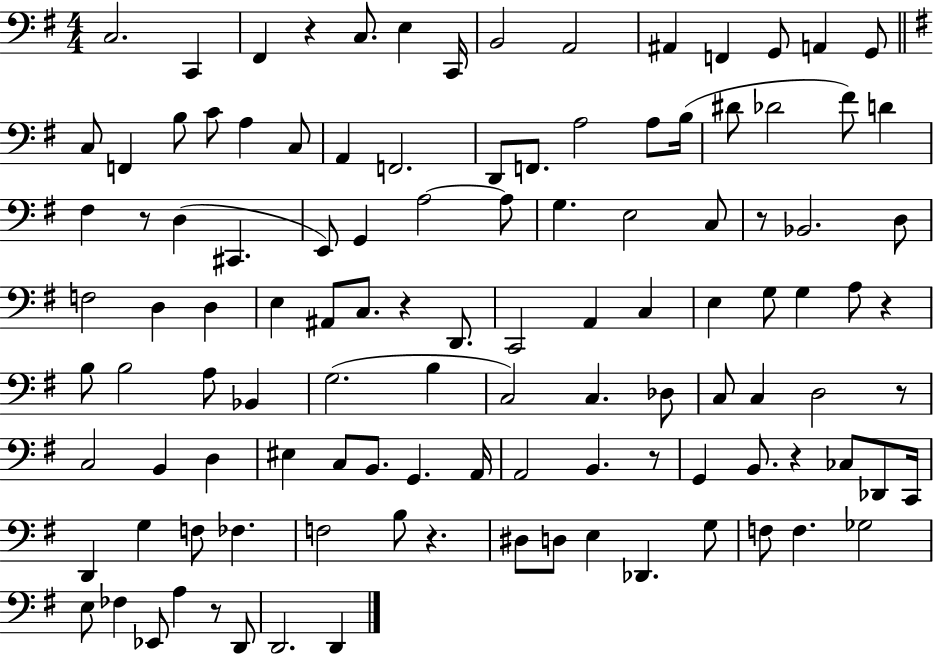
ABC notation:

X:1
T:
M:4/4
L:1/8
K:G clef=bass
C,6 C,,2 | F,,2 z2 C,3/2 E,2 C,,/2 | B,,4 A,,4 | ^A,,2 =F,,2 G,, =A,,2 G,, ||
K:G clef=bass
C, =F,,2 B, C A,2 C, | A,,2 =F,,6 | D,, =F,,3/2 A,4 A, (B,/2 | ^D _D4 F) =D2 |
F,2 z (D,2 ^C,,3 | E,,) G,,2 A,4- A, | G,3 E,4 C, | z _B,,6 D, |
=F,4 D,2 D,2 | E,2 ^A,, C,3/2 z2 D,,3/2 | C,,4 A,,2 C,2 | E,2 G, G,2 A, z2 |
B, B,4 A, _B,,2 | (G,6 B,2 | C,4) C,3 _D, | C, C,2 D,4 z |
C,4 B,,2 D,2 | ^E,2 C, B,,3/2 G,,3 A,,/2 | A,,4 B,,3 z | G,,2 B,,3/2 z2 _C, _D,, =C,,/2 |
D,,2 G,2 =F, _F,3 | =F,4 B, z3 | ^D, =D, E,2 _D,,3 G, | =F, =F,3 _G,4 |
E, _F,2 _E,, A,2 z D,, | D,,6 D,,2 |]